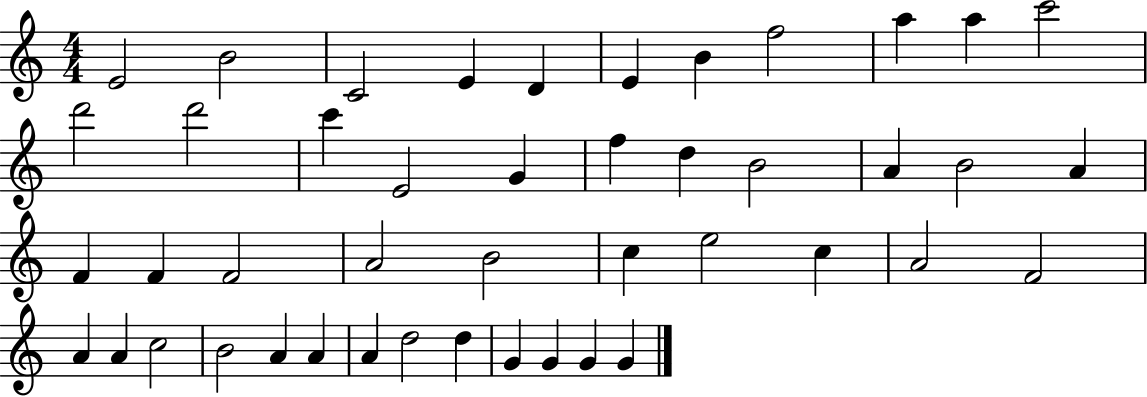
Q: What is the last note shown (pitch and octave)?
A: G4